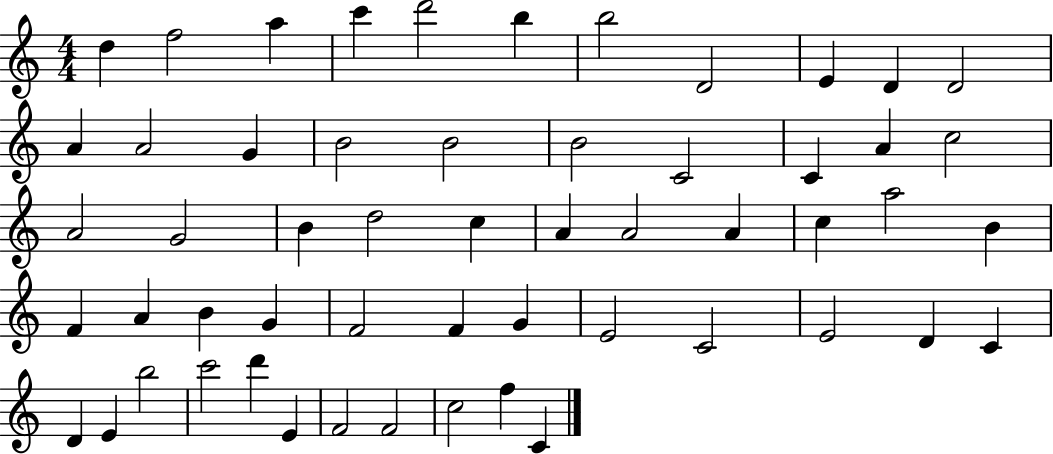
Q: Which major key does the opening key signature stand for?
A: C major